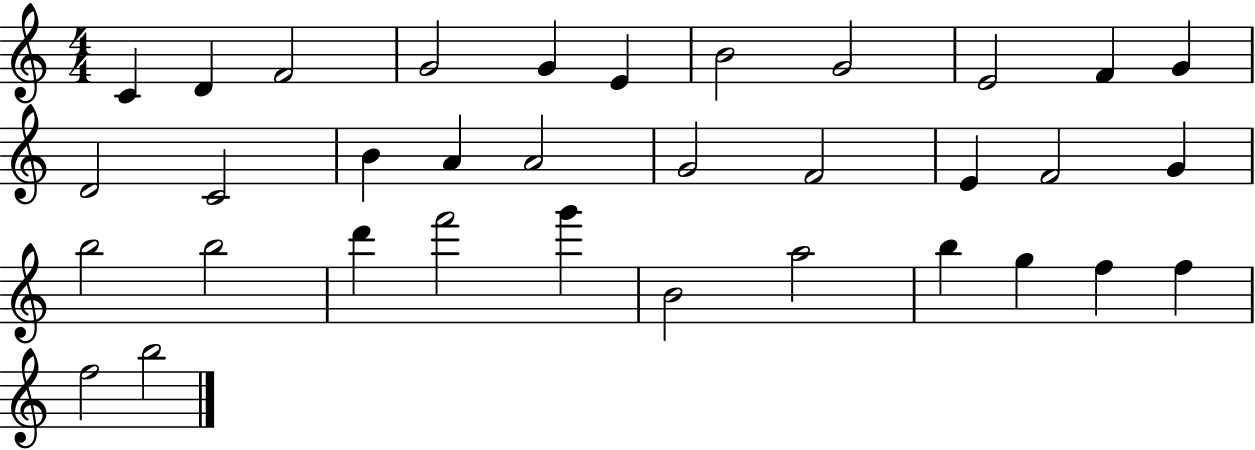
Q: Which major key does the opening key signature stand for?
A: C major